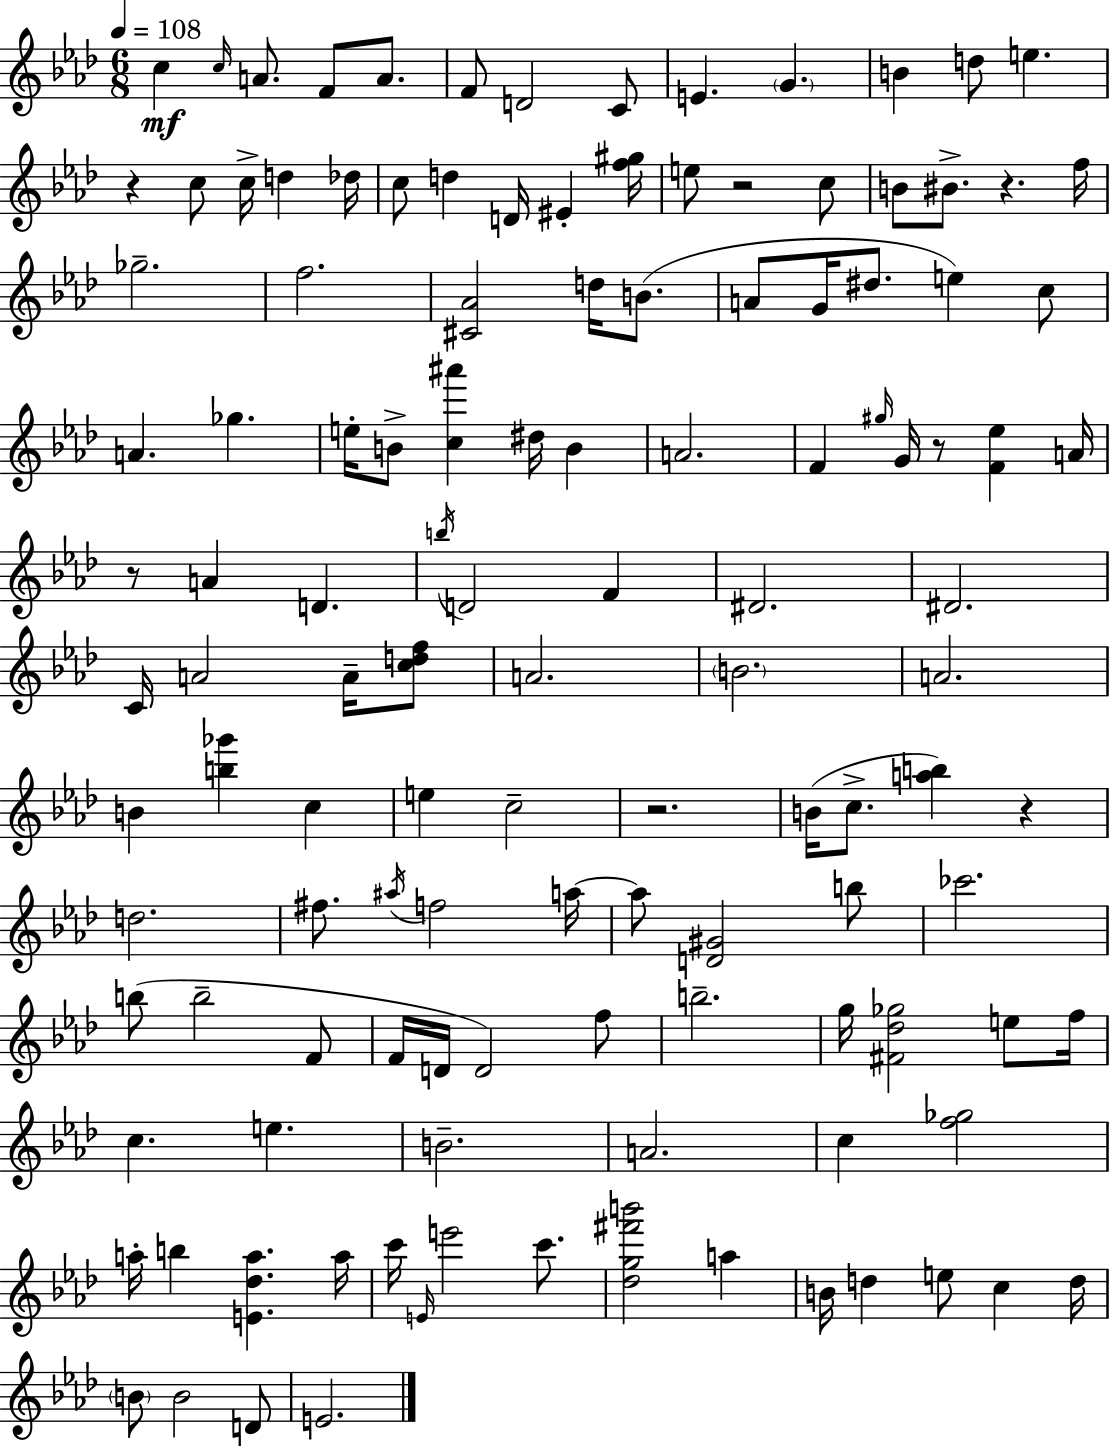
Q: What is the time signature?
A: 6/8